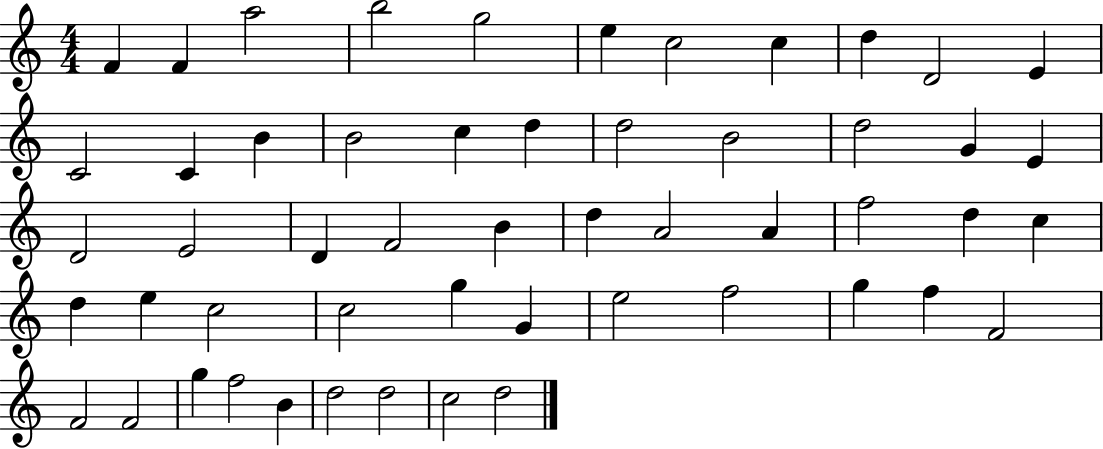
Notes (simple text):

F4/q F4/q A5/h B5/h G5/h E5/q C5/h C5/q D5/q D4/h E4/q C4/h C4/q B4/q B4/h C5/q D5/q D5/h B4/h D5/h G4/q E4/q D4/h E4/h D4/q F4/h B4/q D5/q A4/h A4/q F5/h D5/q C5/q D5/q E5/q C5/h C5/h G5/q G4/q E5/h F5/h G5/q F5/q F4/h F4/h F4/h G5/q F5/h B4/q D5/h D5/h C5/h D5/h